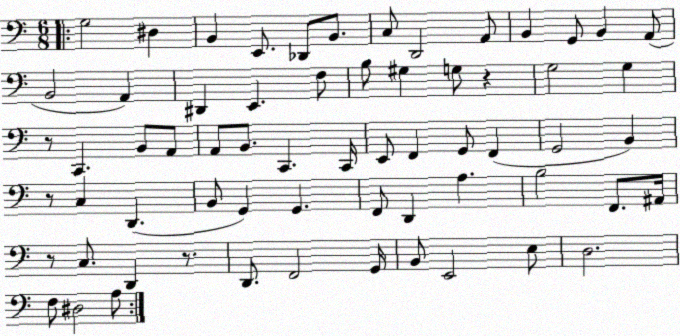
X:1
T:
M:6/8
L:1/8
K:C clef=bass
|: G,4 ^D,2 | B,,2 E,,3/2 _D,, B,,3/2 | C, D,,4 A,, | B,,2 G,, B,,2 (A,, |
B,,4 A,,2) | ^D,,2 E,,3 F, | B, ^G,2 =G, z2 | G,4 G,2 |
z C,,3 B,, A,, | A,, B,,3/2 C,,3 C,,/2 | E,, F,,2 G,, (F,,2 | G,,4 B,,2) |
z C,2 (D,,3 | B,, G,,2) G,,3 | F,, D,,2 A,3 | B,4 F,,3/2 ^A,,/2 |
z C,3/2 D,,2 z3/2 | D,,3/2 F,,4 G,,/2 | B,, E,,4 E, | D,6 |
F, ^D,4 A, :|